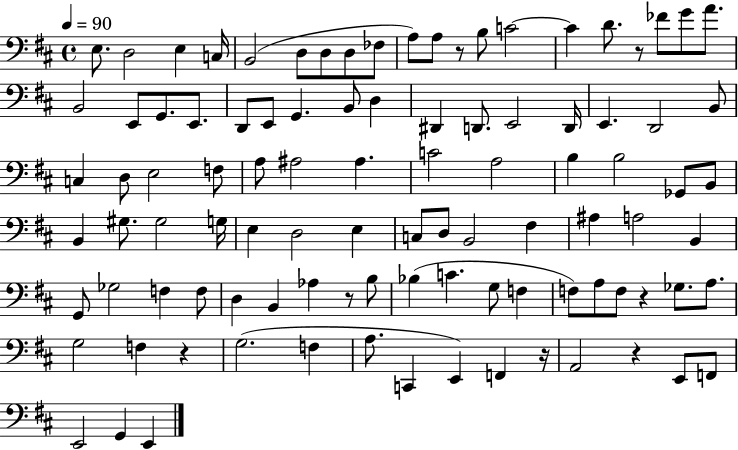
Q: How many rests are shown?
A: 7